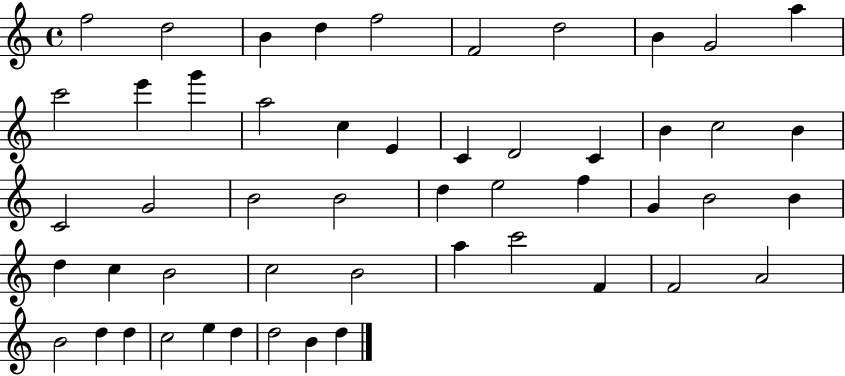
F5/h D5/h B4/q D5/q F5/h F4/h D5/h B4/q G4/h A5/q C6/h E6/q G6/q A5/h C5/q E4/q C4/q D4/h C4/q B4/q C5/h B4/q C4/h G4/h B4/h B4/h D5/q E5/h F5/q G4/q B4/h B4/q D5/q C5/q B4/h C5/h B4/h A5/q C6/h F4/q F4/h A4/h B4/h D5/q D5/q C5/h E5/q D5/q D5/h B4/q D5/q